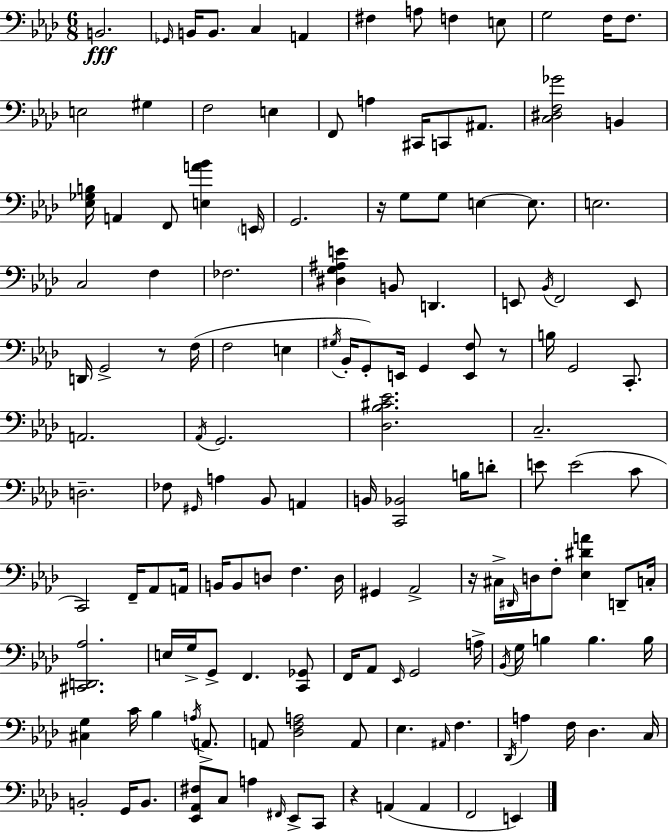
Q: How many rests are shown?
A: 5